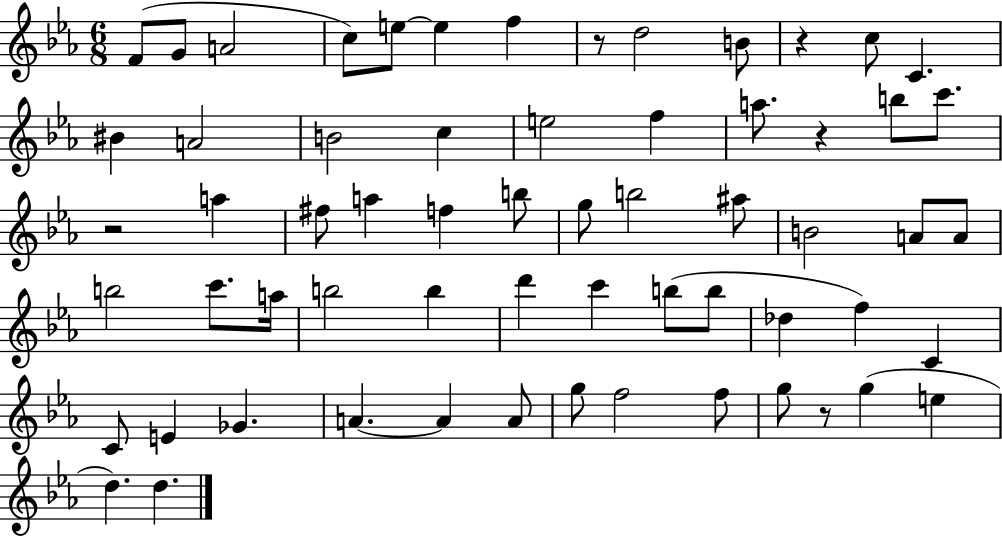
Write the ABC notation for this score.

X:1
T:
M:6/8
L:1/8
K:Eb
(F G =A4 | c) =e- =e2 f2 | z d4 =B | z2 c C3 |
^B2 =A4 | =B4 c2 | =e4 f2 | =a3/2 z2 =b c'3/2 |
z4 =a2 | ^f =a2 =f2 =b | g =b4 ^a | =B4 =A =A |
=b4 c'3/2 =a/2 | =b4 =b2 | d'2 c'2 (=b =b | _d2 f2) C2 |
C =E2 _G3 | =A3- =A2 =A | g f4 f | g z (g2 =e2 |
d3) d3 |]